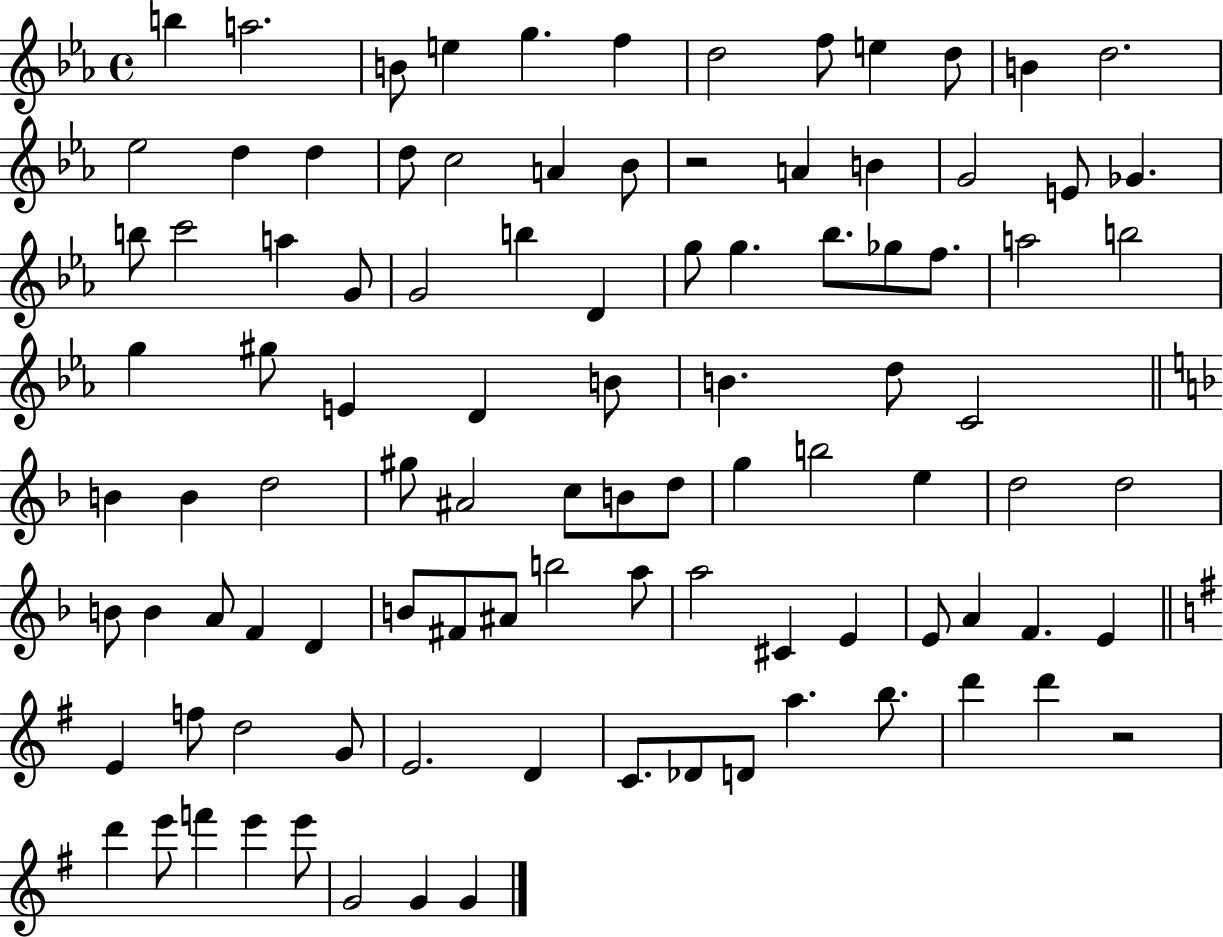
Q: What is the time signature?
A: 4/4